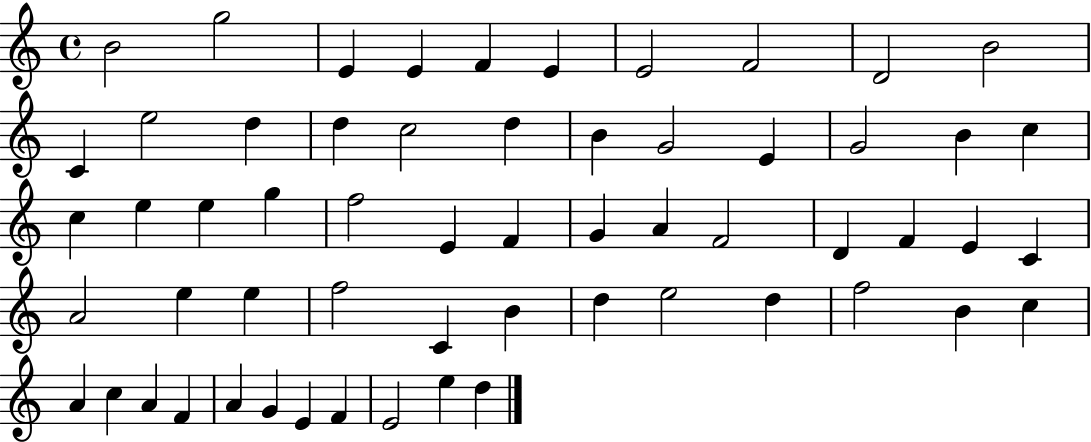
B4/h G5/h E4/q E4/q F4/q E4/q E4/h F4/h D4/h B4/h C4/q E5/h D5/q D5/q C5/h D5/q B4/q G4/h E4/q G4/h B4/q C5/q C5/q E5/q E5/q G5/q F5/h E4/q F4/q G4/q A4/q F4/h D4/q F4/q E4/q C4/q A4/h E5/q E5/q F5/h C4/q B4/q D5/q E5/h D5/q F5/h B4/q C5/q A4/q C5/q A4/q F4/q A4/q G4/q E4/q F4/q E4/h E5/q D5/q